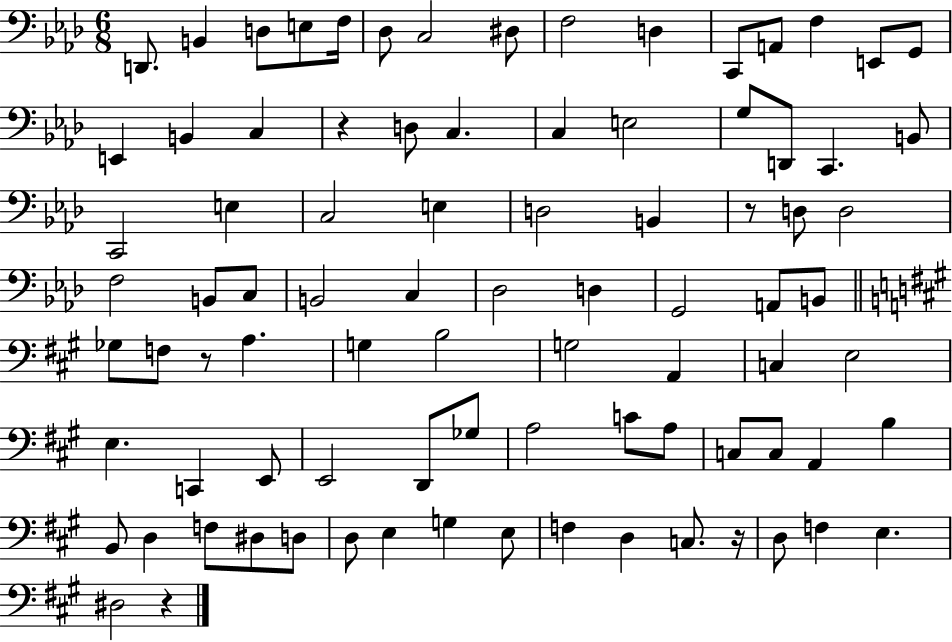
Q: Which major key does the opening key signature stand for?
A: Ab major